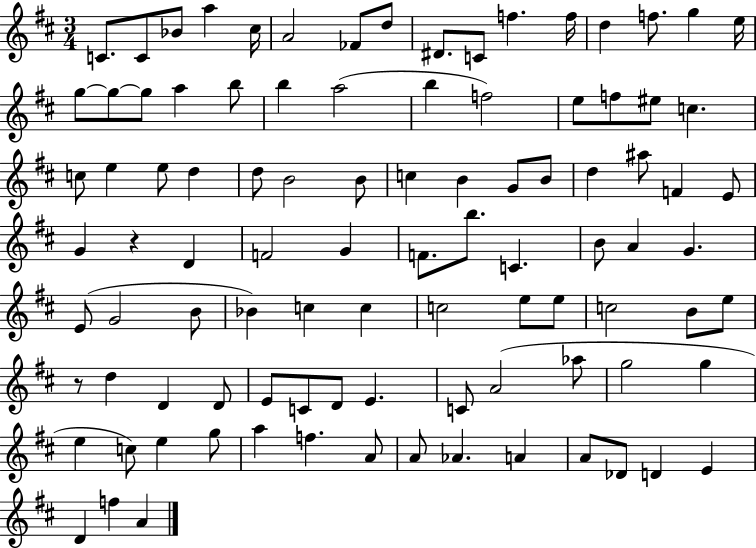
{
  \clef treble
  \numericTimeSignature
  \time 3/4
  \key d \major
  c'8. c'8 bes'8 a''4 cis''16 | a'2 fes'8 d''8 | dis'8. c'8 f''4. f''16 | d''4 f''8. g''4 e''16 | \break g''8~ g''8~ g''8 a''4 b''8 | b''4 a''2( | b''4 f''2) | e''8 f''8 eis''8 c''4. | \break c''8 e''4 e''8 d''4 | d''8 b'2 b'8 | c''4 b'4 g'8 b'8 | d''4 ais''8 f'4 e'8 | \break g'4 r4 d'4 | f'2 g'4 | f'8. b''8. c'4. | b'8 a'4 g'4. | \break e'8( g'2 b'8 | bes'4) c''4 c''4 | c''2 e''8 e''8 | c''2 b'8 e''8 | \break r8 d''4 d'4 d'8 | e'8 c'8 d'8 e'4. | c'8 a'2( aes''8 | g''2 g''4 | \break e''4 c''8) e''4 g''8 | a''4 f''4. a'8 | a'8 aes'4. a'4 | a'8 des'8 d'4 e'4 | \break d'4 f''4 a'4 | \bar "|."
}